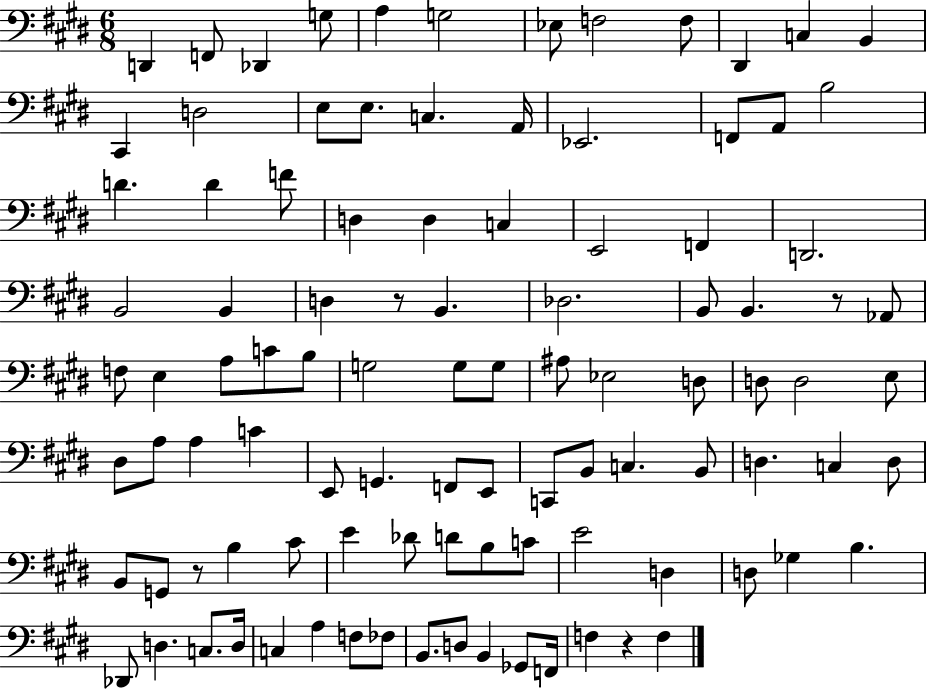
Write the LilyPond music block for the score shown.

{
  \clef bass
  \numericTimeSignature
  \time 6/8
  \key e \major
  d,4 f,8 des,4 g8 | a4 g2 | ees8 f2 f8 | dis,4 c4 b,4 | \break cis,4 d2 | e8 e8. c4. a,16 | ees,2. | f,8 a,8 b2 | \break d'4. d'4 f'8 | d4 d4 c4 | e,2 f,4 | d,2. | \break b,2 b,4 | d4 r8 b,4. | des2. | b,8 b,4. r8 aes,8 | \break f8 e4 a8 c'8 b8 | g2 g8 g8 | ais8 ees2 d8 | d8 d2 e8 | \break dis8 a8 a4 c'4 | e,8 g,4. f,8 e,8 | c,8 b,8 c4. b,8 | d4. c4 d8 | \break b,8 g,8 r8 b4 cis'8 | e'4 des'8 d'8 b8 c'8 | e'2 d4 | d8 ges4 b4. | \break des,8 d4. c8. d16 | c4 a4 f8 fes8 | b,8. d8 b,4 ges,8 f,16 | f4 r4 f4 | \break \bar "|."
}